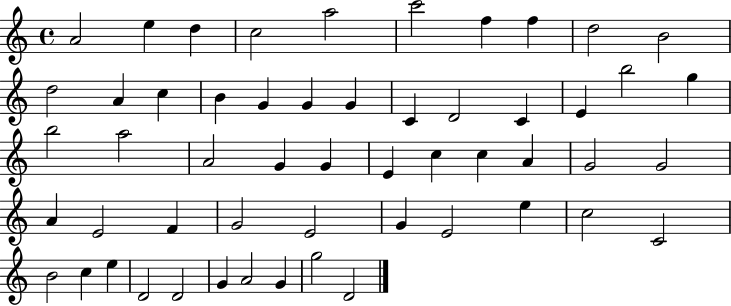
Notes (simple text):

A4/h E5/q D5/q C5/h A5/h C6/h F5/q F5/q D5/h B4/h D5/h A4/q C5/q B4/q G4/q G4/q G4/q C4/q D4/h C4/q E4/q B5/h G5/q B5/h A5/h A4/h G4/q G4/q E4/q C5/q C5/q A4/q G4/h G4/h A4/q E4/h F4/q G4/h E4/h G4/q E4/h E5/q C5/h C4/h B4/h C5/q E5/q D4/h D4/h G4/q A4/h G4/q G5/h D4/h